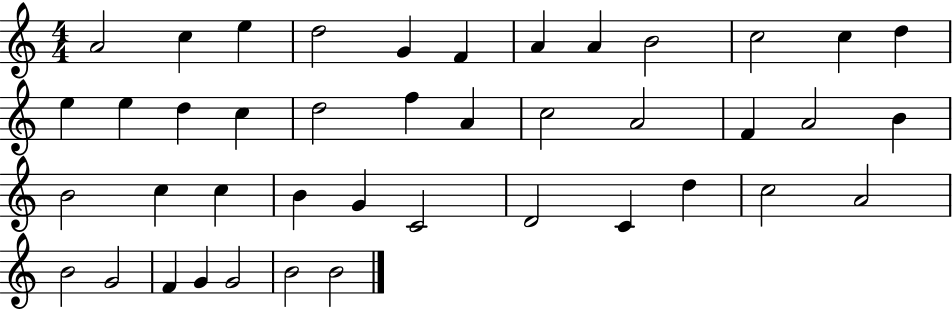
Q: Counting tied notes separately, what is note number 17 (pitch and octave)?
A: D5